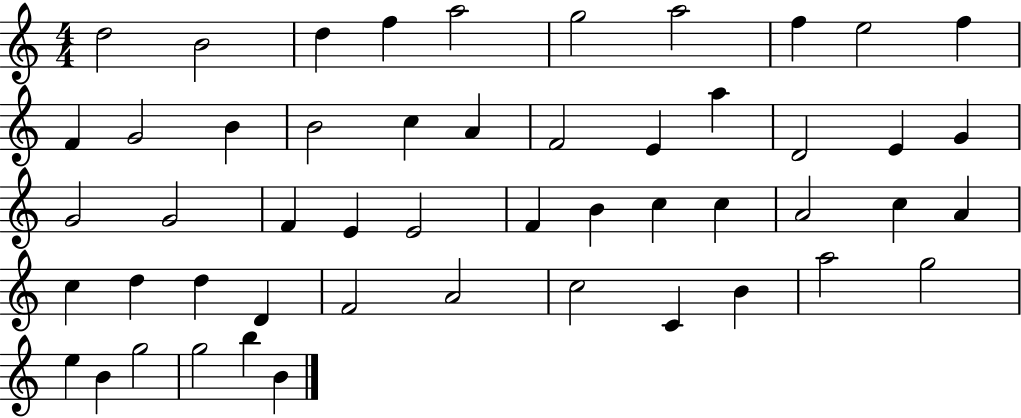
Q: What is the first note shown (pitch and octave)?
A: D5